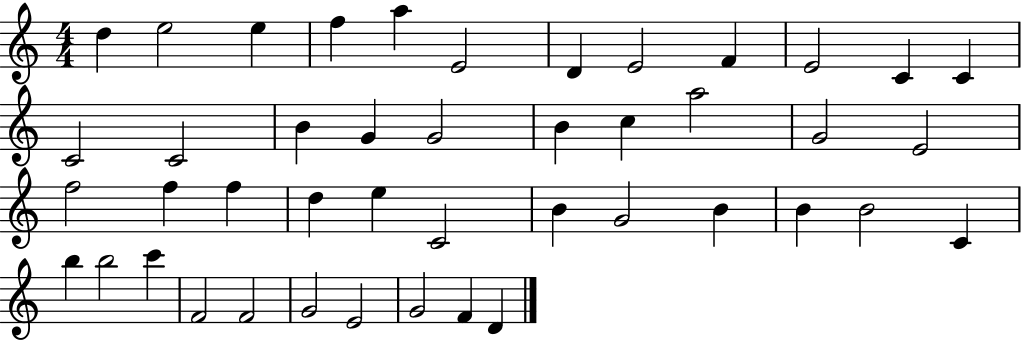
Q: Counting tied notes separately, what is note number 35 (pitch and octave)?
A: B5